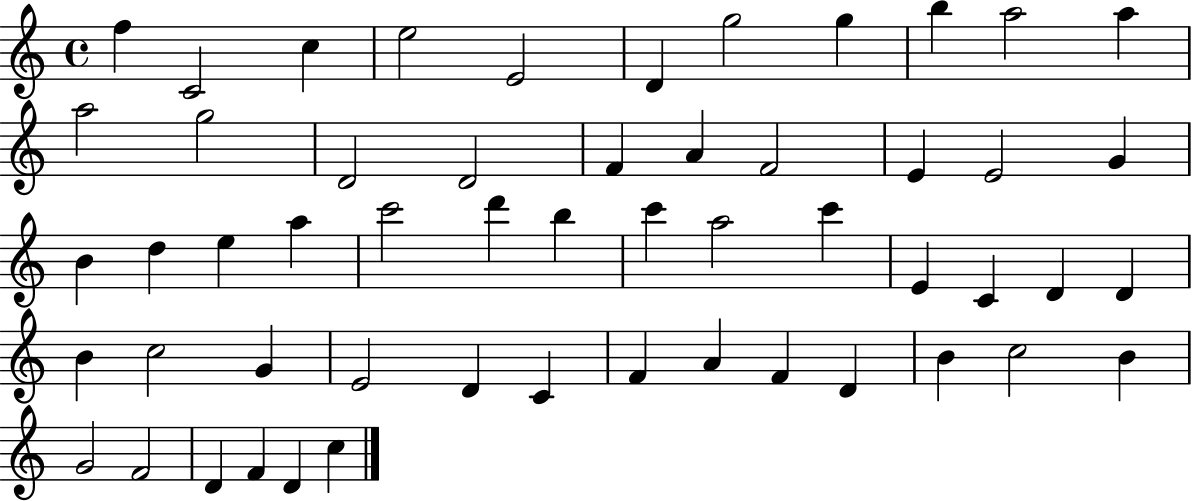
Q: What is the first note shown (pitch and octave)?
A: F5